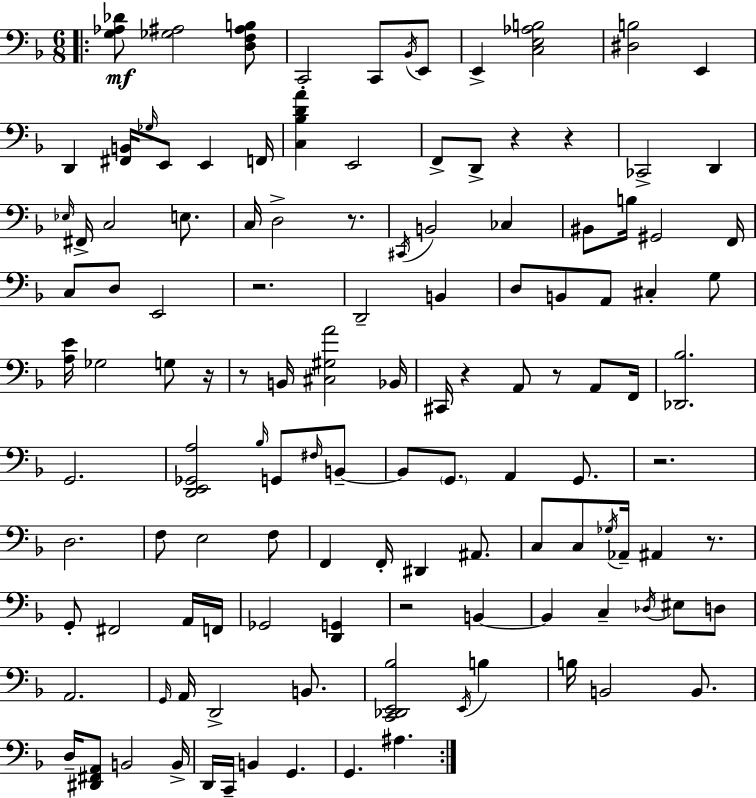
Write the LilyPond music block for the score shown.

{
  \clef bass
  \numericTimeSignature
  \time 6/8
  \key d \minor
  \repeat volta 2 { \bar ".|:" <g aes des'>8\mf <ges ais>2 <d f ais b>8 | c,2-. c,8 \acciaccatura { bes,16 } e,8 | e,4-> <c e aes b>2 | <dis b>2 e,4 | \break d,4 <fis, b,>16 \grace { ges16 } e,8 e,4 f,16 | <c bes d' a'>4 e,2 | f,8-> d,8-> r4 r4 | ces,2-> d,4 | \break \grace { ees16 } fis,16-> c2 e8. | c16 d2-> r8. | \acciaccatura { cis,16 } b,2 ces4 | bis,8 b16 gis,2 f,16 | \break c8 d8 e,2 | r2. | d,2-- b,4 | d8 b,8 a,8 cis4-. g8 | \break <a e'>16 ges2 g8 r16 | r8 b,16 <cis gis a'>2 bes,16 | cis,16 r4 a,8 r8 a,8 f,16 | <des, bes>2. | \break g,2. | <d, e, ges, a>2 \grace { bes16 } g,8 \grace { fis16 } b,8--~ | b,8 \parenthesize g,8. a,4 g,8. | r2. | \break d2. | f8 e2 f8 | f,4 f,16-. dis,4 ais,8. | c8 c8 \acciaccatura { ges16 } aes,16-- ais,4 r8. | \break g,8-. fis,2 a,16 f,16 | ges,2 <d, g,>4 | r2 b,4~ | b,4 c4-- \acciaccatura { des16 } eis8 d8 | \break a,2. | \grace { g,16 } a,16 d,2-> b,8. | <c, des, e, bes>2 \acciaccatura { e,16 } b4 | b16 b,2 b,8. | \break d16-- <dis, fis, a,>8 b,2 b,16-> | d,16 c,16-- b,4 g,4. | g,4. ais4. | }
}